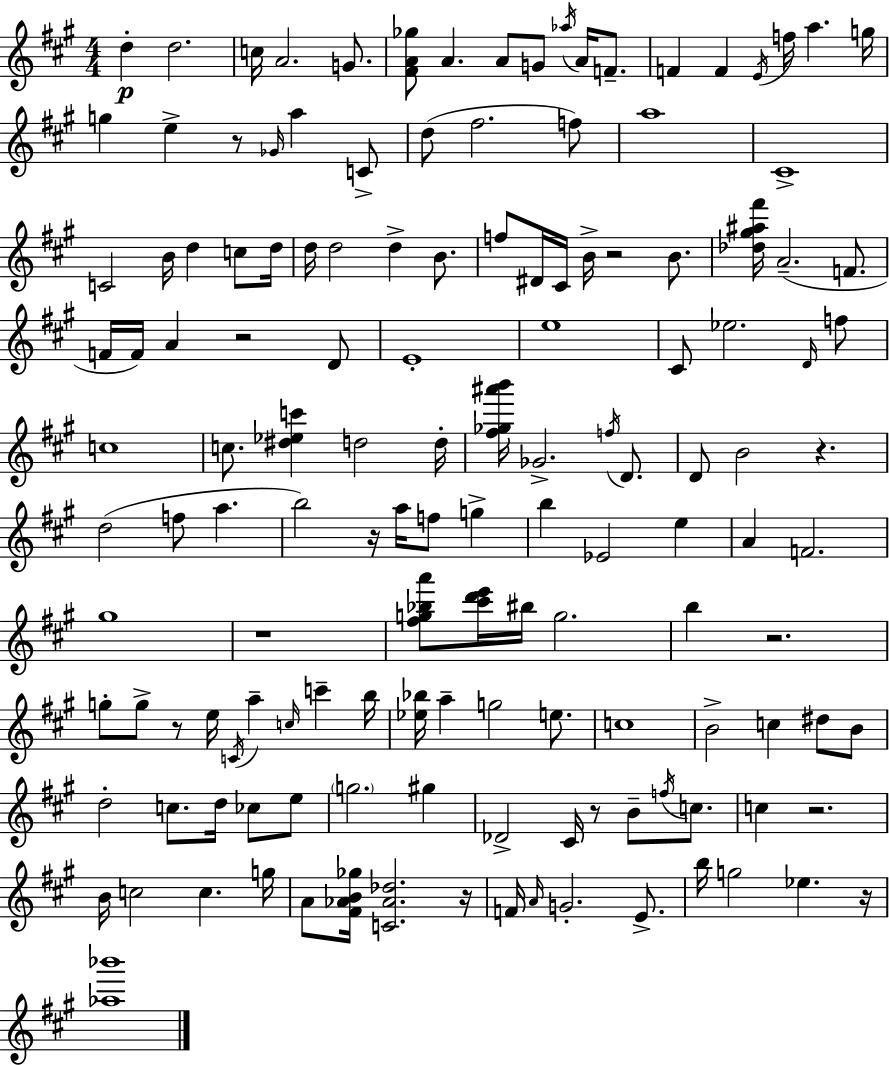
D5/q D5/h. C5/s A4/h. G4/e. [F#4,A4,Gb5]/e A4/q. A4/e G4/e {Ab5/s} A4/s F4/e. F4/q F4/q {E4/s} F5/s A5/q. G5/s G5/q E5/q R/e {Gb4/s} A5/q C4/e D5/e F#5/h. F5/e A5/w C#4/w C4/h B4/s D5/q C5/e D5/s D5/s D5/h D5/q B4/e. F5/e D#4/s C#4/s B4/s R/h B4/e. [Db5,G#5,A#5,F#6]/s A4/h. F4/e. F4/s F4/s A4/q R/h D4/e E4/w E5/w C#4/e Eb5/h. {D4/s} F5/e C5/w C5/e. [D#5,Eb5,C6]/q D5/h D5/s [F#5,Gb5,A#6,B6]/s Gb4/h. {F5/s} D4/e. D4/e B4/h R/q. D5/h F5/e A5/q. B5/h R/s A5/s F5/e G5/q B5/q Eb4/h E5/q A4/q F4/h. G#5/w R/w [F#5,G5,Bb5,A6]/e [C#6,D6,E6]/s B#5/s G5/h. B5/q R/h. G5/e G5/e R/e E5/s {C4/s} A5/q {C5/s} C6/q B5/s [Eb5,Bb5]/s A5/q G5/h E5/e. C5/w B4/h C5/q D#5/e B4/e D5/h C5/e. D5/s Cb5/e E5/e G5/h. G#5/q Db4/h C#4/s R/e B4/e {F5/s} C5/e. C5/q R/h. B4/s C5/h C5/q. G5/s A4/e [F#4,Ab4,B4,Gb5]/s [C4,Ab4,Db5]/h. R/s F4/s {A4/s} G4/h. E4/e. B5/s G5/h Eb5/q. R/s [Ab5,Bb6]/w